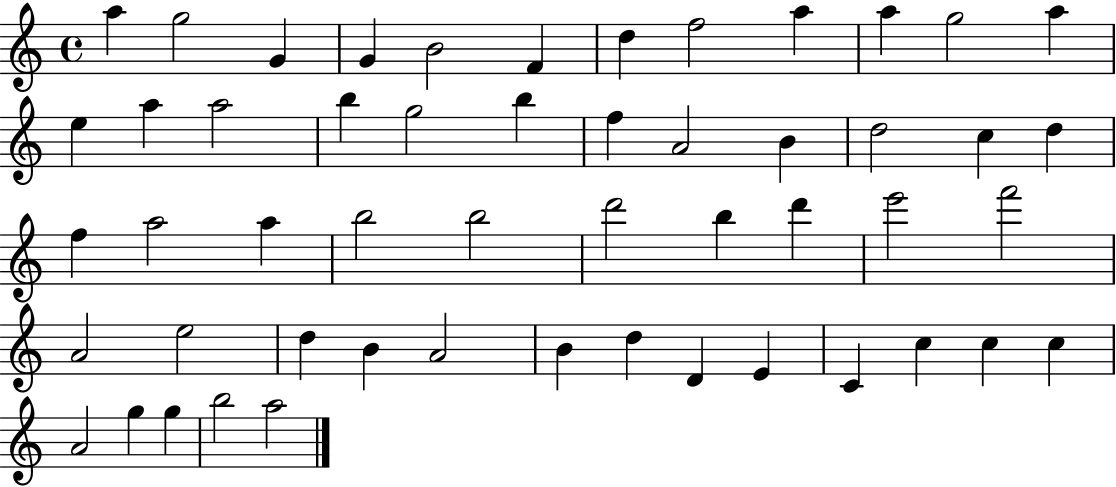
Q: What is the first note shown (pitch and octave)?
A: A5